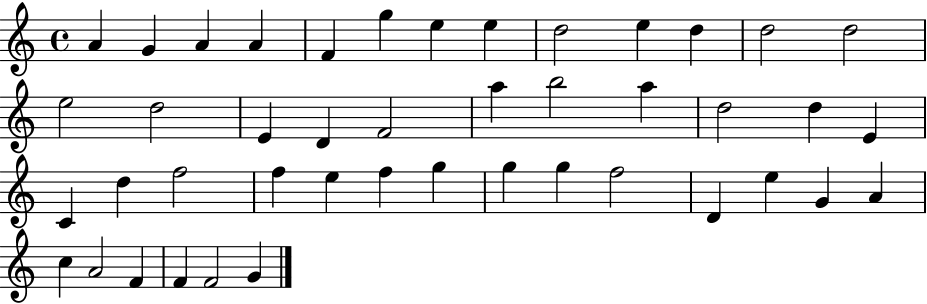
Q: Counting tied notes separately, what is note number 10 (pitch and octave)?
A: E5